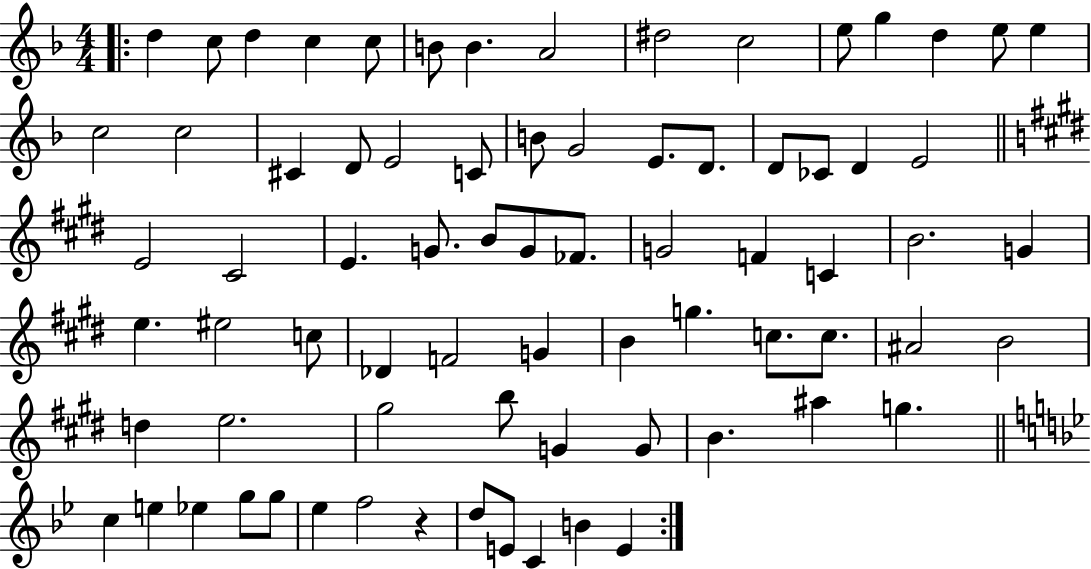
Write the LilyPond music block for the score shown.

{
  \clef treble
  \numericTimeSignature
  \time 4/4
  \key f \major
  \repeat volta 2 { \bar ".|:" d''4 c''8 d''4 c''4 c''8 | b'8 b'4. a'2 | dis''2 c''2 | e''8 g''4 d''4 e''8 e''4 | \break c''2 c''2 | cis'4 d'8 e'2 c'8 | b'8 g'2 e'8. d'8. | d'8 ces'8 d'4 e'2 | \break \bar "||" \break \key e \major e'2 cis'2 | e'4. g'8. b'8 g'8 fes'8. | g'2 f'4 c'4 | b'2. g'4 | \break e''4. eis''2 c''8 | des'4 f'2 g'4 | b'4 g''4. c''8. c''8. | ais'2 b'2 | \break d''4 e''2. | gis''2 b''8 g'4 g'8 | b'4. ais''4 g''4. | \bar "||" \break \key bes \major c''4 e''4 ees''4 g''8 g''8 | ees''4 f''2 r4 | d''8 e'8 c'4 b'4 e'4 | }
}